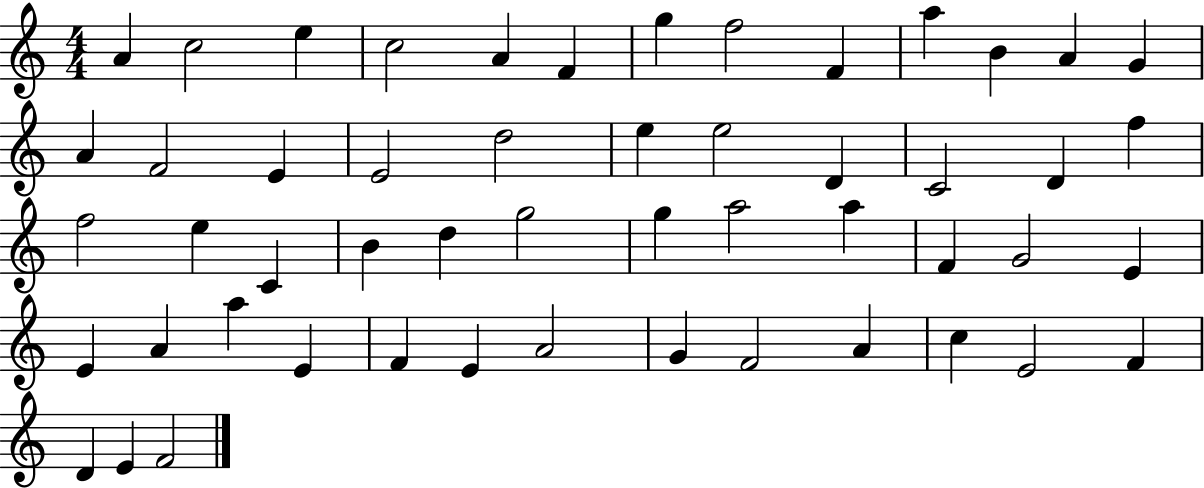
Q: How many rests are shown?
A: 0